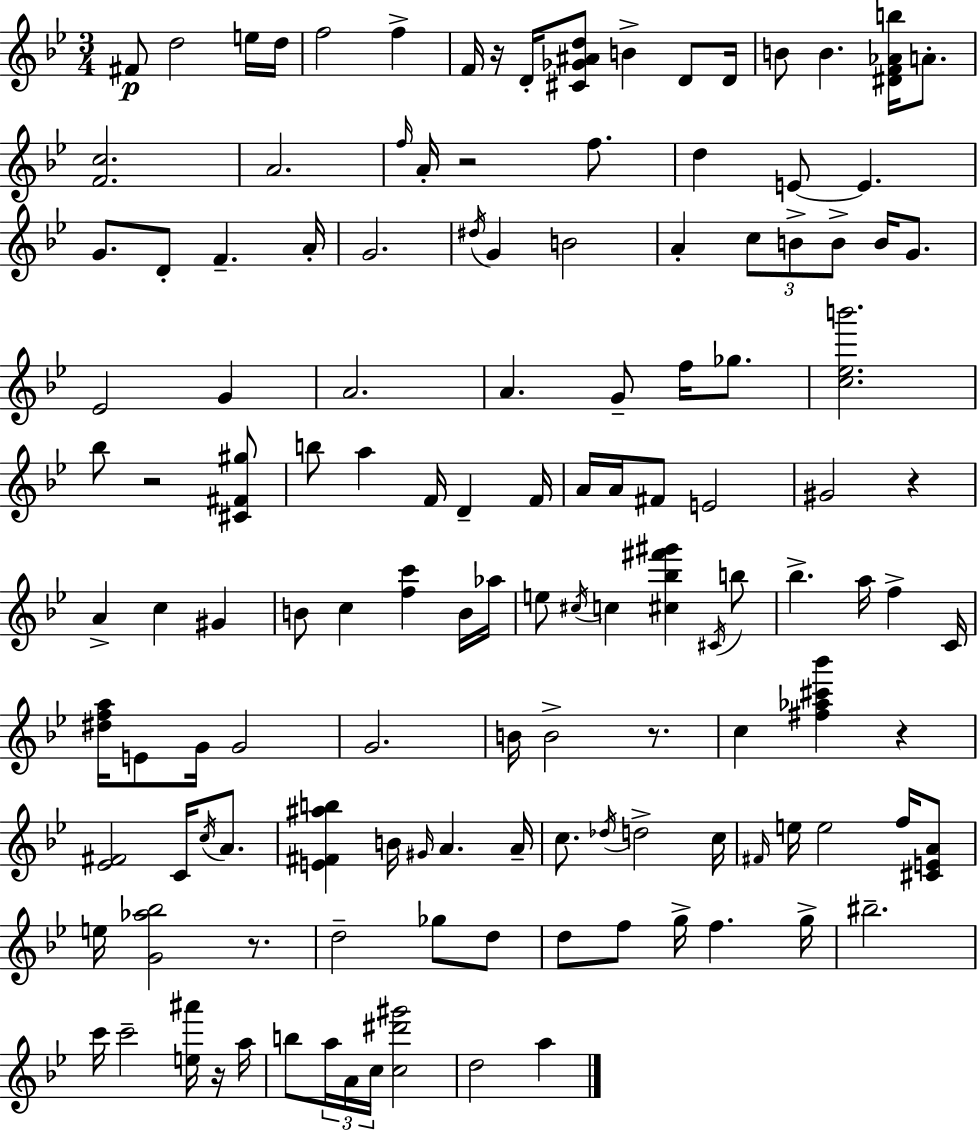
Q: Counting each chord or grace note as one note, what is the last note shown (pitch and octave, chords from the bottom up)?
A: A5